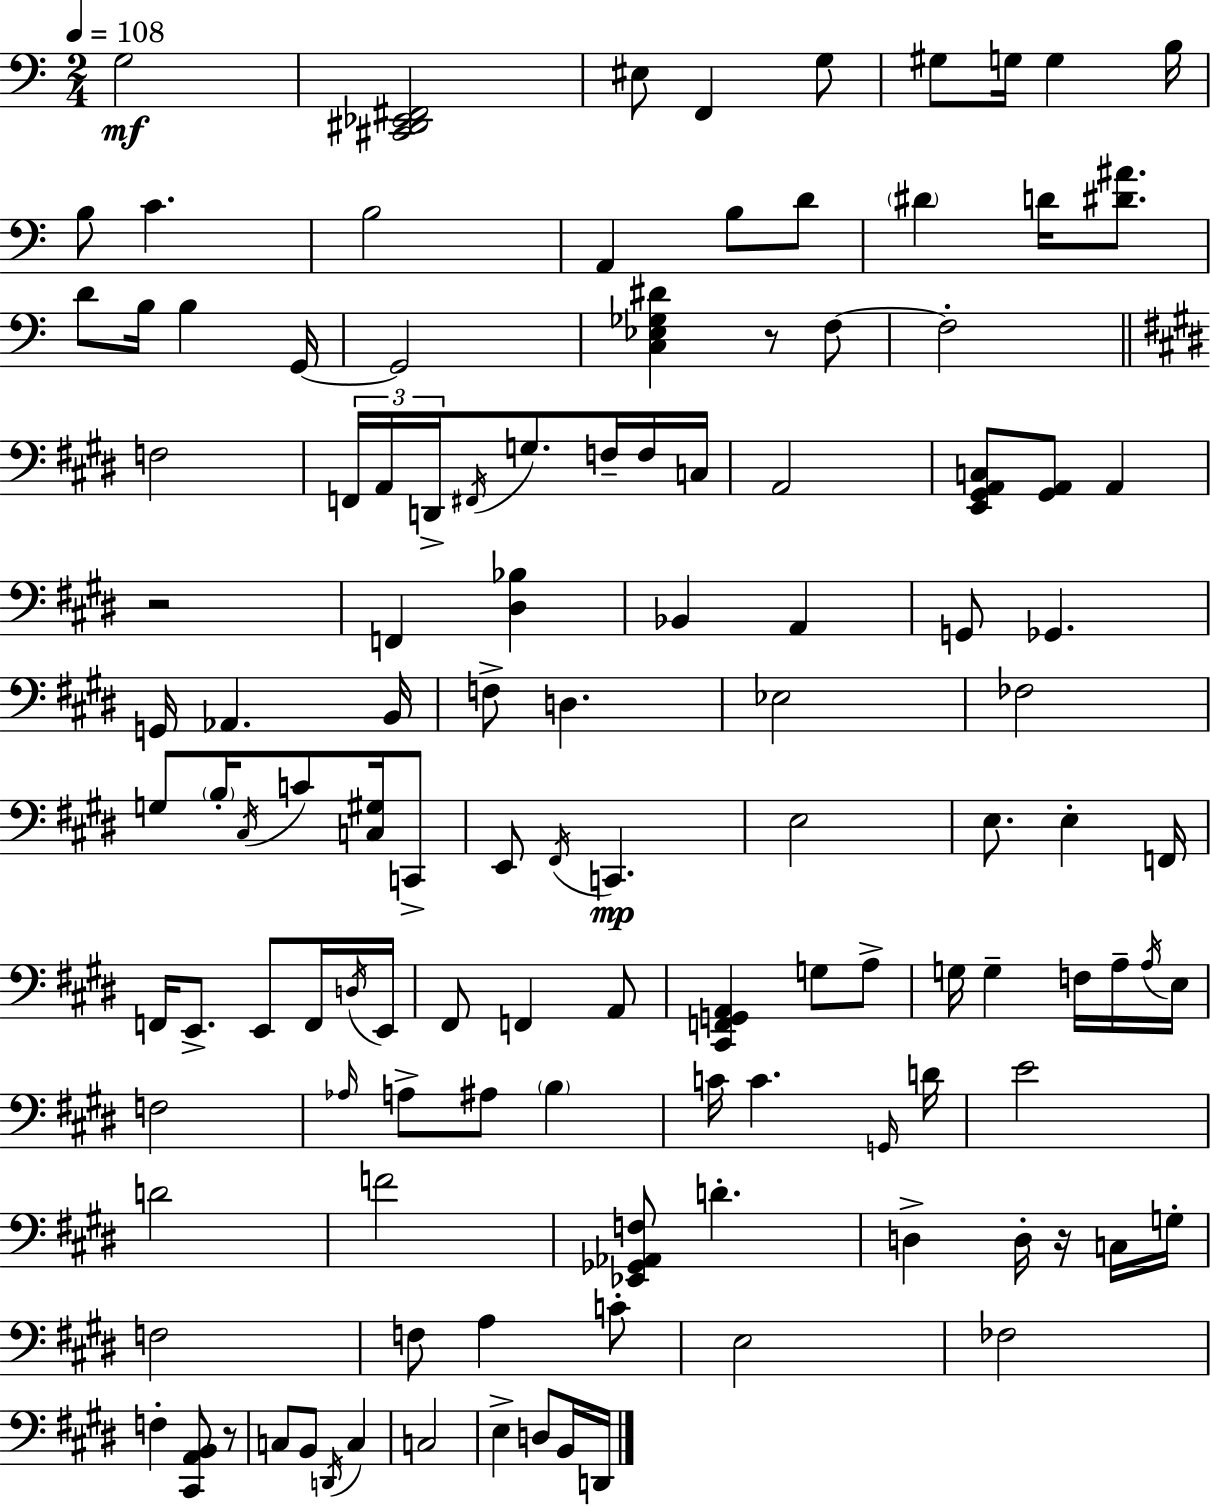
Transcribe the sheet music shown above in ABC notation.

X:1
T:
M:2/4
L:1/8
Q:1/4=108
K:C clef=bass
!mf!G,4 | [^C,,^D,,_E,,^F,,]4 | ^E, F,,2 G, | ^G, =G,/2 =G,2 B,/2 |
B, C3 | B,4 | A,,2 B, D | ^D2 =D/2 [^D^A]3/2 |
D B,/2 B,2 G,,/2- | G,,4 | [C,_E,_G,^D]2 z F,- | .F,4 ||
K:E clef=bass
=F,4 | (3=F,,/2 A,,/2 !accent!=D,,/2 {/^F,,/2} =G,3/2 !tenuto!=F,/2 =F,/2 =C,/2 | A,,4 | [E,,G,,A,,=C,] [G,,A,,] A,,2 |
z4 | =F,,2 [D,_B,]2 | _B,,2 A,,2 | =G,, _G,,3 |
=G,,/2 _A,,3 B,,/2 | !accent!=F, =D,3 | _E,4 | _F,4 |
=G, .B,/2 {/C,/2} =C [=C,^G,]/2 !accent!=C,, | E,, {/F,,/2} !mp!=C,,3 | E,4 | E,3/2 .E,2 =F,,/2 |
=F,,/2 !accent!E,,3/2 E,, =F,,/2 {/=D,/2} E,,/2 | F,, =F,,2 A,, | [C,,=F,,=G,,A,,]2 =G, !accent!A, | =G,/2 !tenuto!=G,2 =F,/2 !tenuto!A,/2 {/A,/2} E,/2 |
=F,4 | {_A,/2} !accent!=A, ^A, B,2 | =C/2 =C3 {=G,,/2} =D/2 | E4 |
=D4 | =F4 | [_E,,_G,,_A,,=F,] .=D3 | !accent!=D,2 .=D,/2 z/2 =C,/2 .=G,/2 |
=F,4 | =F, A,2 .=C | E,4 | _F,4 |
.=F,2 [C,,A,,B,,] z | =C, B,, {/=D,,/2} =C,2 | =C,4 | !accent!E,2 =D, B,,/2 =D,,/2 |]